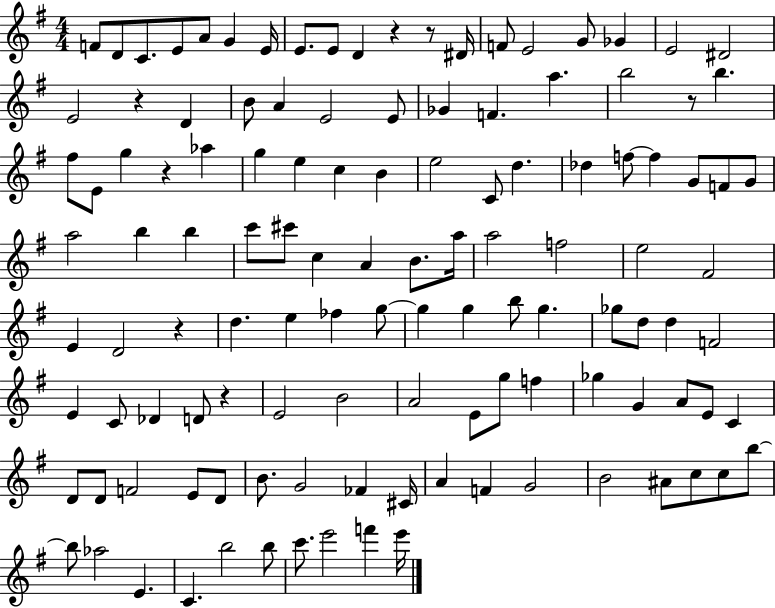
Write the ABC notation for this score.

X:1
T:
M:4/4
L:1/8
K:G
=F D C3/2 E A G2 E/2 | E3/2 E D2 z2 z ^D/2 | =F E4 G _G2 | E4 ^D4 |
E4 z2 D2 | B A2 E4 E | _G2 =F3 a3 | b4 z b3 |
f E g2 z2 _a2 | g2 e2 c2 B2 | e4 C d3 | _d2 =f- =f2 G =F G |
a4 b2 b2 | c' ^c' =c2 A2 B3/2 a/2 | a4 =f4 | e4 F4 |
E2 D4 z2 | d3 e2 _f2 g- | g2 g2 b g3 | _g d d2 =F4 |
E2 C _D2 =D z2 | E4 B4 | A4 E g =f2 | _g2 =G2 A E C2 |
D D =F4 E D | B3/2 G4 _F2 ^C/2 | A2 =F2 G4 | B4 ^A c c b- |
b _a4 E3 | C3 b4 b | c'3/2 e'4 =f'2 e'/2 |]